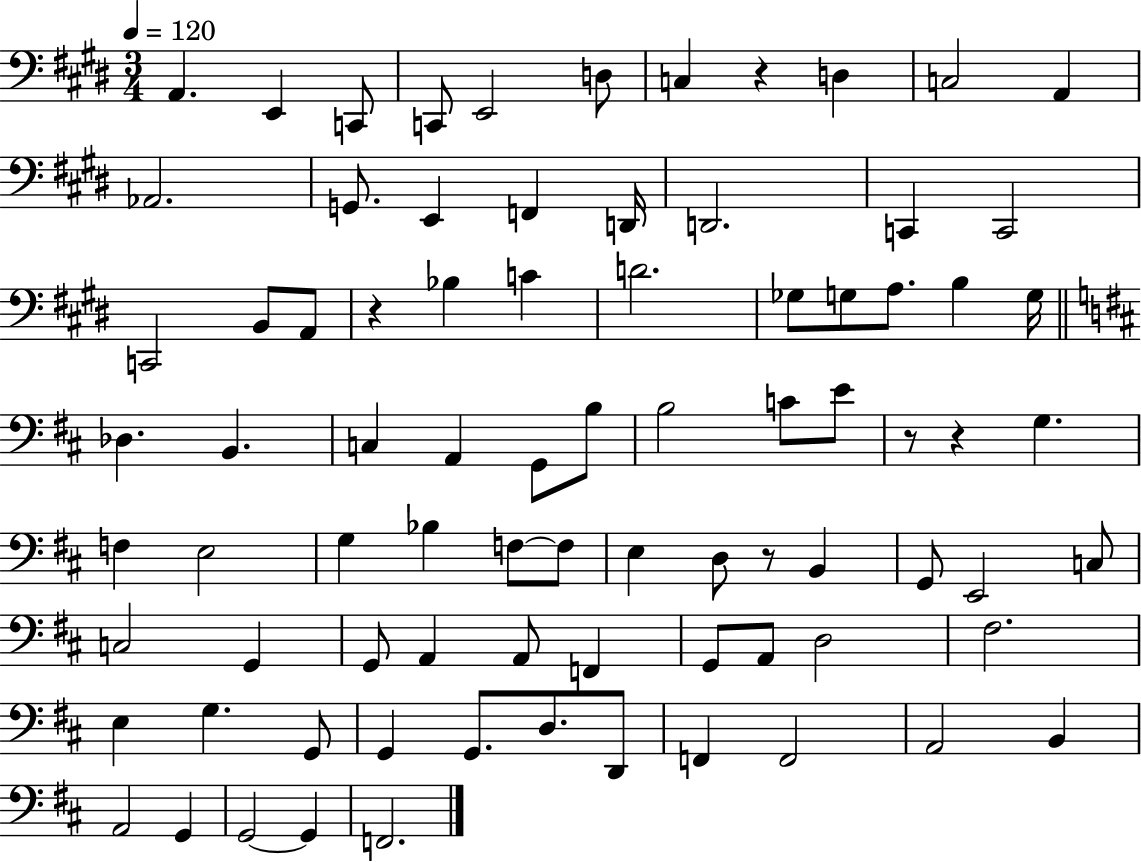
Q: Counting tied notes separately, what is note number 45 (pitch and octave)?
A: F3